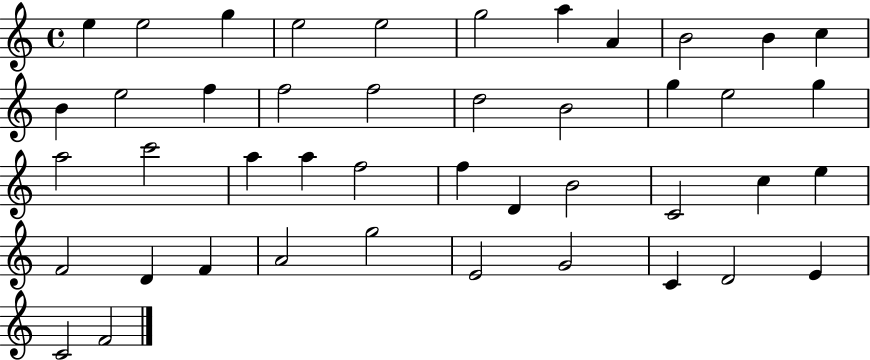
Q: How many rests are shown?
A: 0